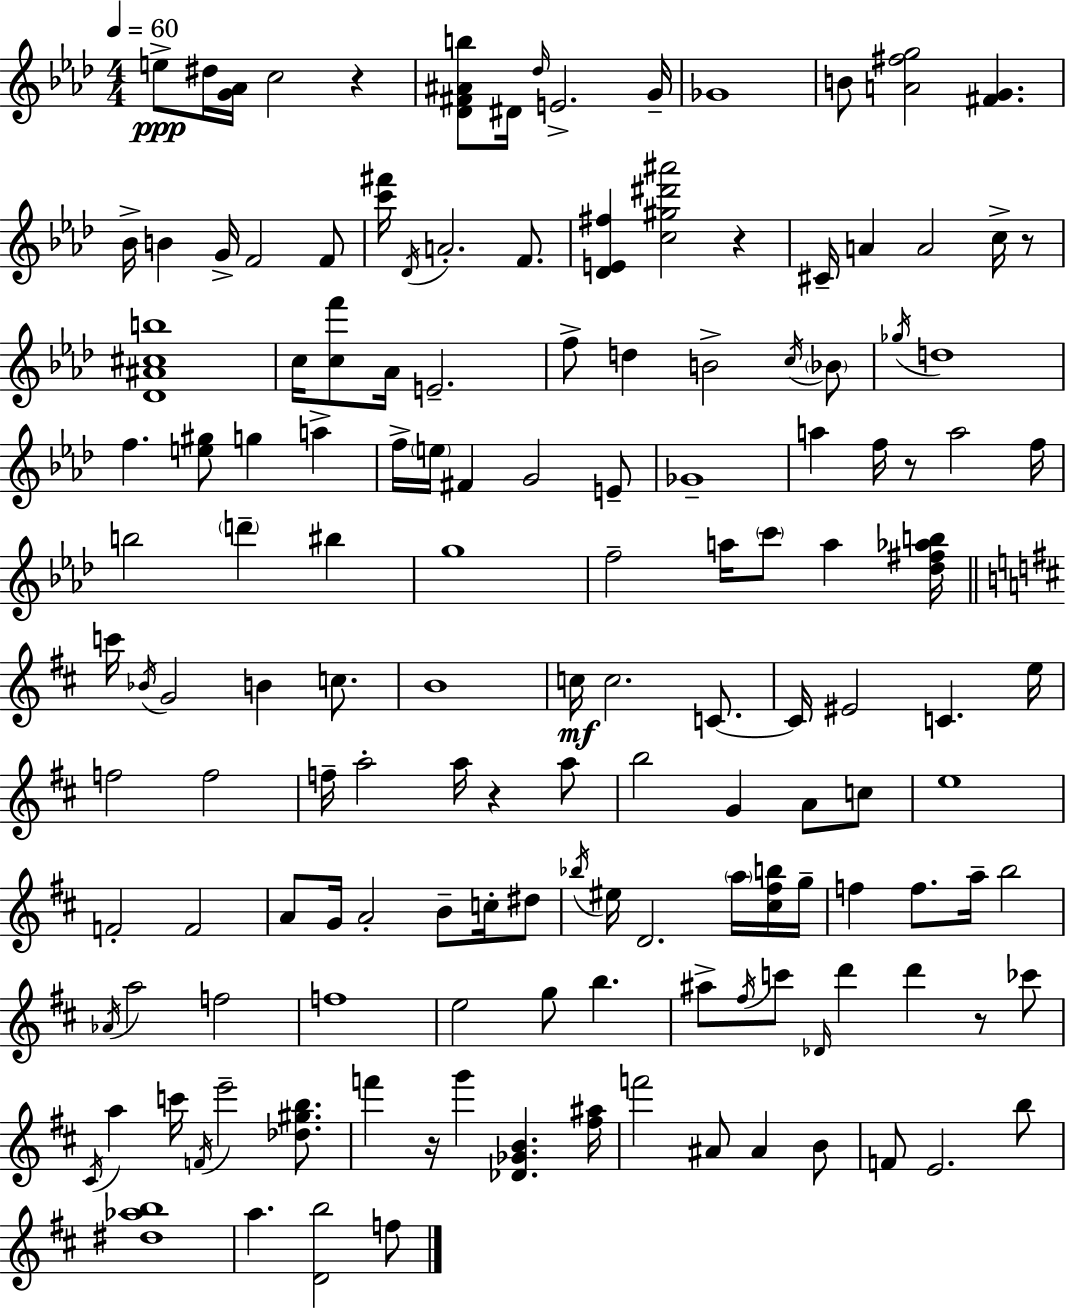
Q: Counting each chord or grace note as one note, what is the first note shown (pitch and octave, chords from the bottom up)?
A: E5